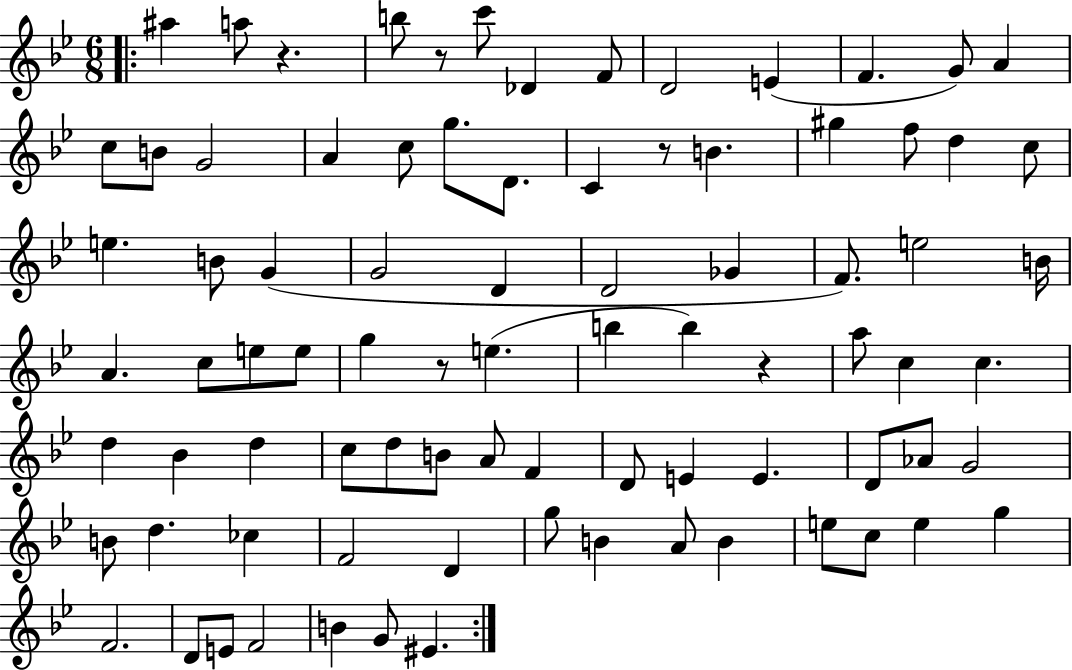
X:1
T:
M:6/8
L:1/8
K:Bb
|: ^a2 =a z3 | =b z c' _D2 F | D4 (=E2 | F3 G) A2 |
c =B G4 | A2 c g3/2 D3/2 | C2 z =B3 | ^g2 f d2 c |
=e3 =B (G2 | G4 D2 | D4 _G2 | F3/2) =e4 =B/2 |
A3 c =e =e | g2 z (=e3 | =b2 =b2) z2 | a c2 c3 |
d2 B2 d2 | c d =B A F2 | D =E2 =E3 | D _A G4 |
=B d3 _c2 | F4 D2 | g =B2 A =B2 | =e c =e2 g2 |
F6 | D =E F4 | =B2 G ^E3 :|